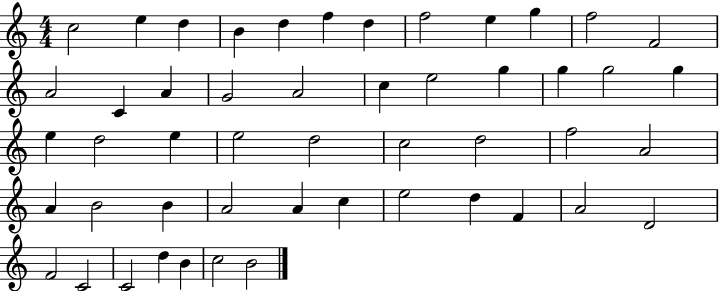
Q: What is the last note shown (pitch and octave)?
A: B4